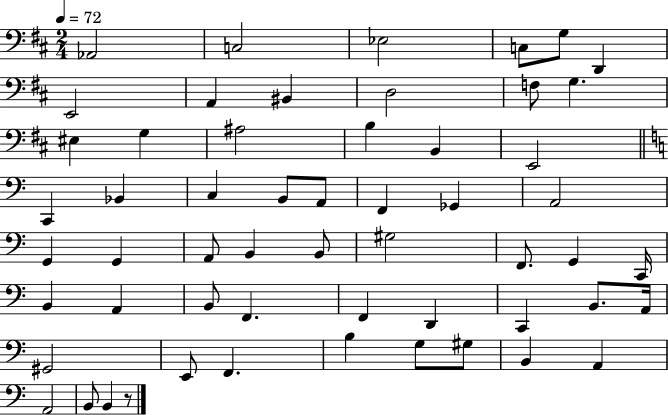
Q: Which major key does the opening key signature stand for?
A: D major